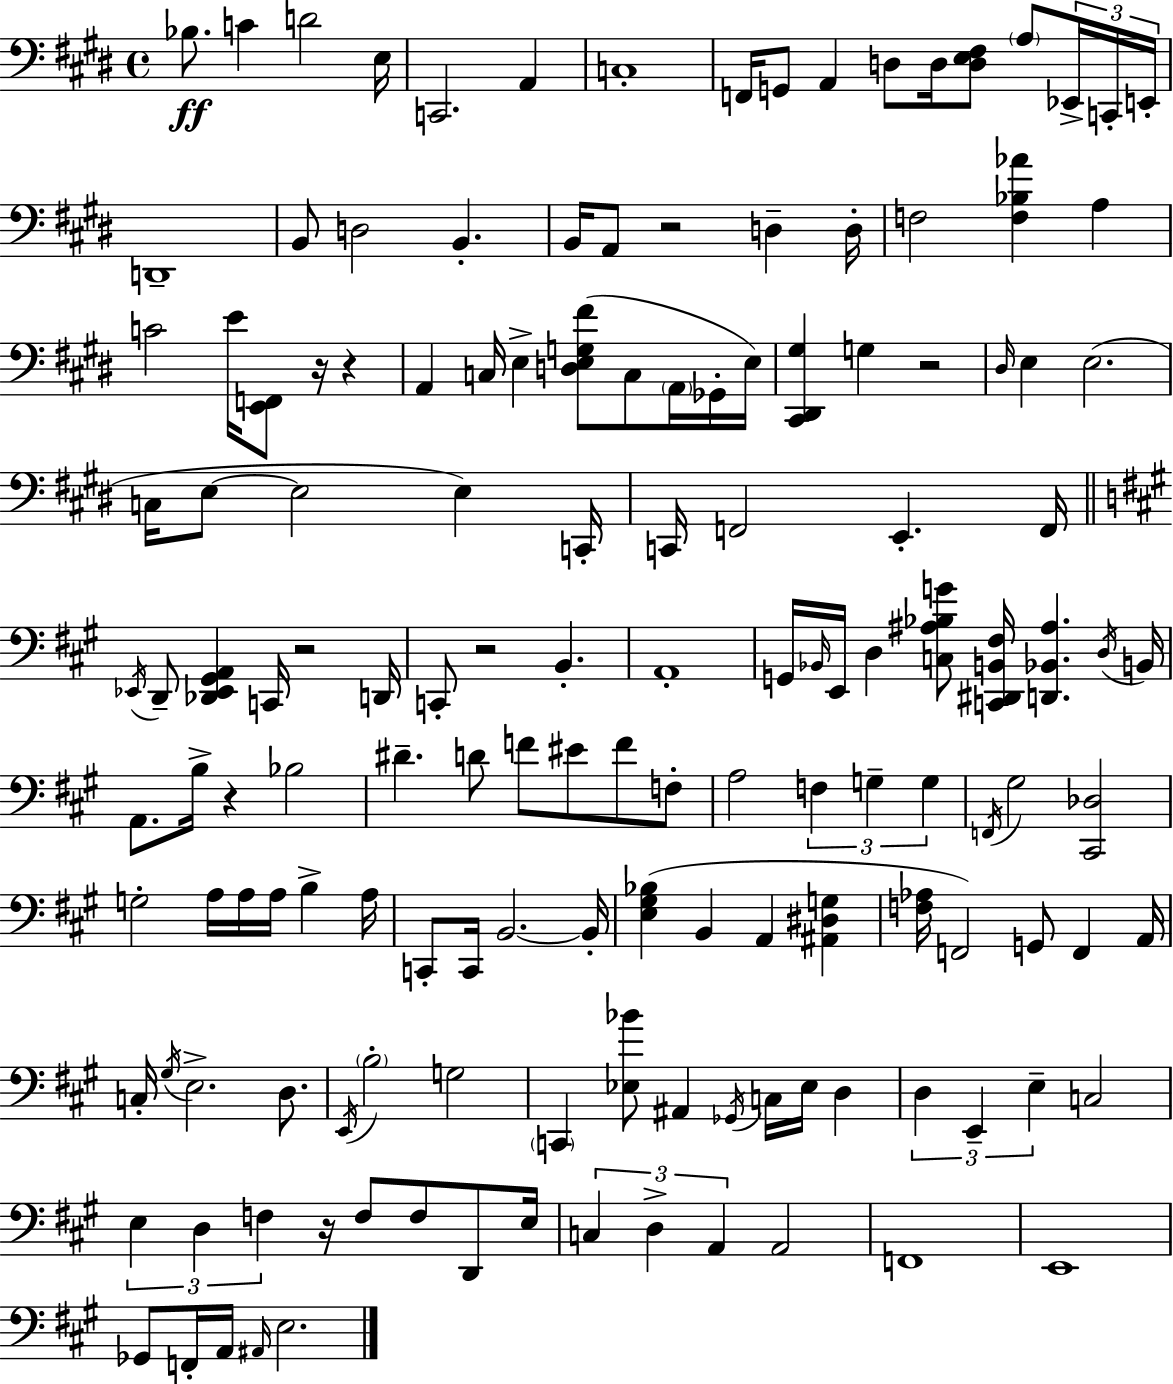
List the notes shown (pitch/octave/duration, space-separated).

Bb3/e. C4/q D4/h E3/s C2/h. A2/q C3/w F2/s G2/e A2/q D3/e D3/s [D3,E3,F#3]/e A3/e 3(Eb2/s C2/s E2/s) D2/w B2/e D3/h B2/q. B2/s A2/e R/h D3/q D3/s F3/h [F3,Bb3,Ab4]/q A3/q C4/h E4/s [E2,F2]/e R/s R/q A2/q C3/s E3/q [D3,E3,G3,F#4]/e C3/e A2/s Gb2/s E3/s [C#2,D#2,G#3]/q G3/q R/h {D#3/s} E3/q E3/h. C3/s E3/e E3/h E3/q C2/s C2/s F2/h E2/q. F2/s {Eb2/s} D2/e [Db2,Eb2,G#2,A2]/q C2/s R/h D2/s C2/e R/h B2/q. A2/w G2/s {Bb2/s} E2/s D3/q [C3,A#3,Bb3,G4]/e [C2,D#2,B2,F#3]/s [D2,Bb2,A#3]/q. {D3/s} B2/s A2/e. B3/s R/q Bb3/h D#4/q. D4/e F4/e E#4/e F4/e F3/e A3/h 3(F3/q G3/q G3/q) {F2/s} G#3/h [C#2,Db3]/h G3/h A3/s A3/s A3/s B3/q A3/s C2/e C2/s B2/h. B2/s [E3,G#3,Bb3]/q B2/q A2/q [A#2,D#3,G3]/q [F3,Ab3]/s F2/h G2/e F2/q A2/s C3/s {G#3/s} E3/h. D3/e. {E2/s} B3/h G3/h C2/q [Eb3,Bb4]/e A#2/q {Gb2/s} C3/s Eb3/s D3/q 3(D3/q E2/q E3/q) C3/h 3(E3/q D3/q F3/q) R/s F3/e F3/e D2/e E3/s 3(C3/q D3/q A2/q) A2/h F2/w E2/w Gb2/e F2/s A2/s {A#2/s} E3/h.